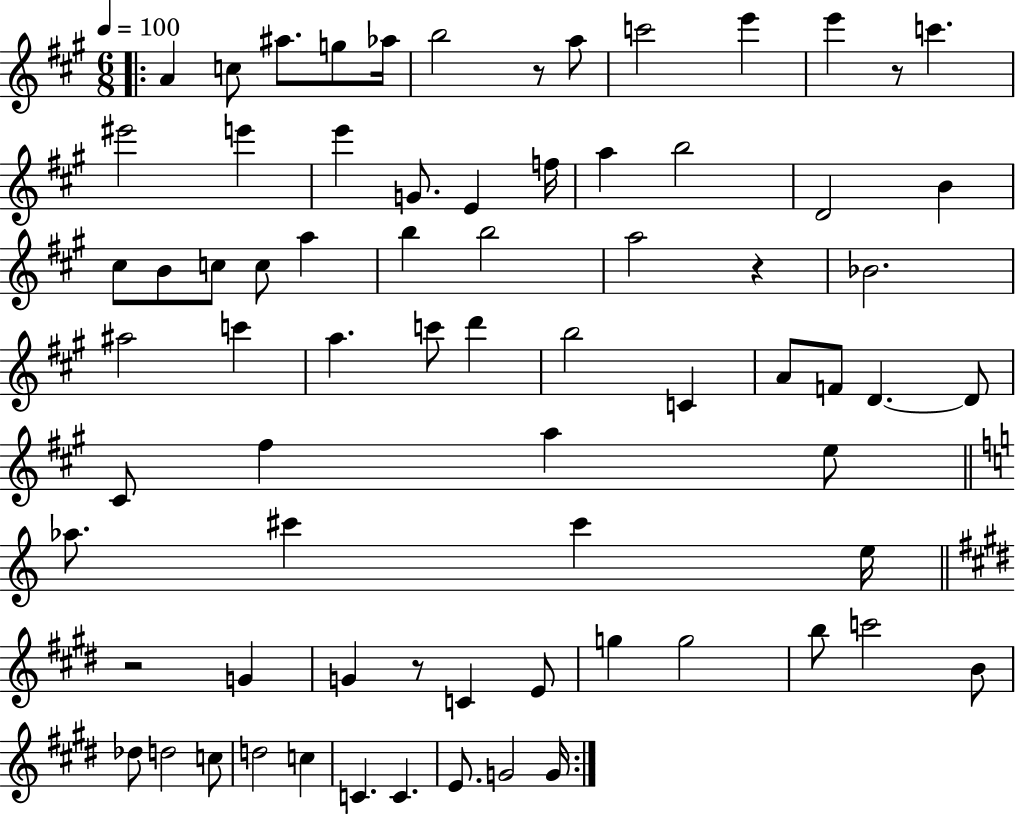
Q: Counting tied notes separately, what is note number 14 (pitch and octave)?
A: E6